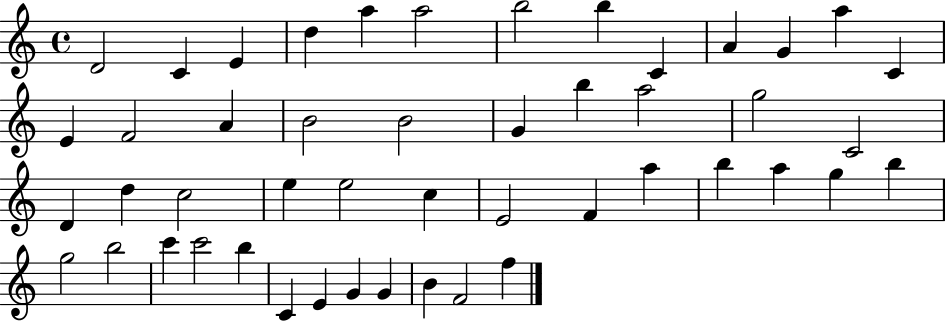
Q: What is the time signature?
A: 4/4